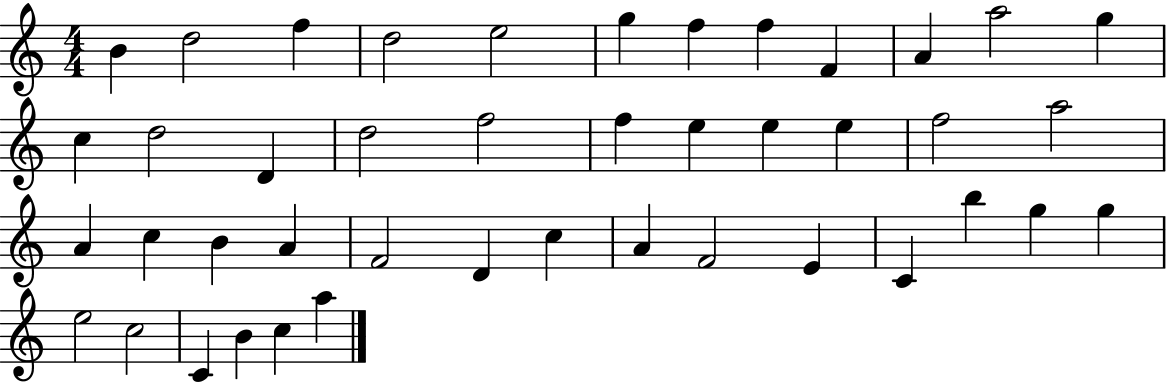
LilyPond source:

{
  \clef treble
  \numericTimeSignature
  \time 4/4
  \key c \major
  b'4 d''2 f''4 | d''2 e''2 | g''4 f''4 f''4 f'4 | a'4 a''2 g''4 | \break c''4 d''2 d'4 | d''2 f''2 | f''4 e''4 e''4 e''4 | f''2 a''2 | \break a'4 c''4 b'4 a'4 | f'2 d'4 c''4 | a'4 f'2 e'4 | c'4 b''4 g''4 g''4 | \break e''2 c''2 | c'4 b'4 c''4 a''4 | \bar "|."
}